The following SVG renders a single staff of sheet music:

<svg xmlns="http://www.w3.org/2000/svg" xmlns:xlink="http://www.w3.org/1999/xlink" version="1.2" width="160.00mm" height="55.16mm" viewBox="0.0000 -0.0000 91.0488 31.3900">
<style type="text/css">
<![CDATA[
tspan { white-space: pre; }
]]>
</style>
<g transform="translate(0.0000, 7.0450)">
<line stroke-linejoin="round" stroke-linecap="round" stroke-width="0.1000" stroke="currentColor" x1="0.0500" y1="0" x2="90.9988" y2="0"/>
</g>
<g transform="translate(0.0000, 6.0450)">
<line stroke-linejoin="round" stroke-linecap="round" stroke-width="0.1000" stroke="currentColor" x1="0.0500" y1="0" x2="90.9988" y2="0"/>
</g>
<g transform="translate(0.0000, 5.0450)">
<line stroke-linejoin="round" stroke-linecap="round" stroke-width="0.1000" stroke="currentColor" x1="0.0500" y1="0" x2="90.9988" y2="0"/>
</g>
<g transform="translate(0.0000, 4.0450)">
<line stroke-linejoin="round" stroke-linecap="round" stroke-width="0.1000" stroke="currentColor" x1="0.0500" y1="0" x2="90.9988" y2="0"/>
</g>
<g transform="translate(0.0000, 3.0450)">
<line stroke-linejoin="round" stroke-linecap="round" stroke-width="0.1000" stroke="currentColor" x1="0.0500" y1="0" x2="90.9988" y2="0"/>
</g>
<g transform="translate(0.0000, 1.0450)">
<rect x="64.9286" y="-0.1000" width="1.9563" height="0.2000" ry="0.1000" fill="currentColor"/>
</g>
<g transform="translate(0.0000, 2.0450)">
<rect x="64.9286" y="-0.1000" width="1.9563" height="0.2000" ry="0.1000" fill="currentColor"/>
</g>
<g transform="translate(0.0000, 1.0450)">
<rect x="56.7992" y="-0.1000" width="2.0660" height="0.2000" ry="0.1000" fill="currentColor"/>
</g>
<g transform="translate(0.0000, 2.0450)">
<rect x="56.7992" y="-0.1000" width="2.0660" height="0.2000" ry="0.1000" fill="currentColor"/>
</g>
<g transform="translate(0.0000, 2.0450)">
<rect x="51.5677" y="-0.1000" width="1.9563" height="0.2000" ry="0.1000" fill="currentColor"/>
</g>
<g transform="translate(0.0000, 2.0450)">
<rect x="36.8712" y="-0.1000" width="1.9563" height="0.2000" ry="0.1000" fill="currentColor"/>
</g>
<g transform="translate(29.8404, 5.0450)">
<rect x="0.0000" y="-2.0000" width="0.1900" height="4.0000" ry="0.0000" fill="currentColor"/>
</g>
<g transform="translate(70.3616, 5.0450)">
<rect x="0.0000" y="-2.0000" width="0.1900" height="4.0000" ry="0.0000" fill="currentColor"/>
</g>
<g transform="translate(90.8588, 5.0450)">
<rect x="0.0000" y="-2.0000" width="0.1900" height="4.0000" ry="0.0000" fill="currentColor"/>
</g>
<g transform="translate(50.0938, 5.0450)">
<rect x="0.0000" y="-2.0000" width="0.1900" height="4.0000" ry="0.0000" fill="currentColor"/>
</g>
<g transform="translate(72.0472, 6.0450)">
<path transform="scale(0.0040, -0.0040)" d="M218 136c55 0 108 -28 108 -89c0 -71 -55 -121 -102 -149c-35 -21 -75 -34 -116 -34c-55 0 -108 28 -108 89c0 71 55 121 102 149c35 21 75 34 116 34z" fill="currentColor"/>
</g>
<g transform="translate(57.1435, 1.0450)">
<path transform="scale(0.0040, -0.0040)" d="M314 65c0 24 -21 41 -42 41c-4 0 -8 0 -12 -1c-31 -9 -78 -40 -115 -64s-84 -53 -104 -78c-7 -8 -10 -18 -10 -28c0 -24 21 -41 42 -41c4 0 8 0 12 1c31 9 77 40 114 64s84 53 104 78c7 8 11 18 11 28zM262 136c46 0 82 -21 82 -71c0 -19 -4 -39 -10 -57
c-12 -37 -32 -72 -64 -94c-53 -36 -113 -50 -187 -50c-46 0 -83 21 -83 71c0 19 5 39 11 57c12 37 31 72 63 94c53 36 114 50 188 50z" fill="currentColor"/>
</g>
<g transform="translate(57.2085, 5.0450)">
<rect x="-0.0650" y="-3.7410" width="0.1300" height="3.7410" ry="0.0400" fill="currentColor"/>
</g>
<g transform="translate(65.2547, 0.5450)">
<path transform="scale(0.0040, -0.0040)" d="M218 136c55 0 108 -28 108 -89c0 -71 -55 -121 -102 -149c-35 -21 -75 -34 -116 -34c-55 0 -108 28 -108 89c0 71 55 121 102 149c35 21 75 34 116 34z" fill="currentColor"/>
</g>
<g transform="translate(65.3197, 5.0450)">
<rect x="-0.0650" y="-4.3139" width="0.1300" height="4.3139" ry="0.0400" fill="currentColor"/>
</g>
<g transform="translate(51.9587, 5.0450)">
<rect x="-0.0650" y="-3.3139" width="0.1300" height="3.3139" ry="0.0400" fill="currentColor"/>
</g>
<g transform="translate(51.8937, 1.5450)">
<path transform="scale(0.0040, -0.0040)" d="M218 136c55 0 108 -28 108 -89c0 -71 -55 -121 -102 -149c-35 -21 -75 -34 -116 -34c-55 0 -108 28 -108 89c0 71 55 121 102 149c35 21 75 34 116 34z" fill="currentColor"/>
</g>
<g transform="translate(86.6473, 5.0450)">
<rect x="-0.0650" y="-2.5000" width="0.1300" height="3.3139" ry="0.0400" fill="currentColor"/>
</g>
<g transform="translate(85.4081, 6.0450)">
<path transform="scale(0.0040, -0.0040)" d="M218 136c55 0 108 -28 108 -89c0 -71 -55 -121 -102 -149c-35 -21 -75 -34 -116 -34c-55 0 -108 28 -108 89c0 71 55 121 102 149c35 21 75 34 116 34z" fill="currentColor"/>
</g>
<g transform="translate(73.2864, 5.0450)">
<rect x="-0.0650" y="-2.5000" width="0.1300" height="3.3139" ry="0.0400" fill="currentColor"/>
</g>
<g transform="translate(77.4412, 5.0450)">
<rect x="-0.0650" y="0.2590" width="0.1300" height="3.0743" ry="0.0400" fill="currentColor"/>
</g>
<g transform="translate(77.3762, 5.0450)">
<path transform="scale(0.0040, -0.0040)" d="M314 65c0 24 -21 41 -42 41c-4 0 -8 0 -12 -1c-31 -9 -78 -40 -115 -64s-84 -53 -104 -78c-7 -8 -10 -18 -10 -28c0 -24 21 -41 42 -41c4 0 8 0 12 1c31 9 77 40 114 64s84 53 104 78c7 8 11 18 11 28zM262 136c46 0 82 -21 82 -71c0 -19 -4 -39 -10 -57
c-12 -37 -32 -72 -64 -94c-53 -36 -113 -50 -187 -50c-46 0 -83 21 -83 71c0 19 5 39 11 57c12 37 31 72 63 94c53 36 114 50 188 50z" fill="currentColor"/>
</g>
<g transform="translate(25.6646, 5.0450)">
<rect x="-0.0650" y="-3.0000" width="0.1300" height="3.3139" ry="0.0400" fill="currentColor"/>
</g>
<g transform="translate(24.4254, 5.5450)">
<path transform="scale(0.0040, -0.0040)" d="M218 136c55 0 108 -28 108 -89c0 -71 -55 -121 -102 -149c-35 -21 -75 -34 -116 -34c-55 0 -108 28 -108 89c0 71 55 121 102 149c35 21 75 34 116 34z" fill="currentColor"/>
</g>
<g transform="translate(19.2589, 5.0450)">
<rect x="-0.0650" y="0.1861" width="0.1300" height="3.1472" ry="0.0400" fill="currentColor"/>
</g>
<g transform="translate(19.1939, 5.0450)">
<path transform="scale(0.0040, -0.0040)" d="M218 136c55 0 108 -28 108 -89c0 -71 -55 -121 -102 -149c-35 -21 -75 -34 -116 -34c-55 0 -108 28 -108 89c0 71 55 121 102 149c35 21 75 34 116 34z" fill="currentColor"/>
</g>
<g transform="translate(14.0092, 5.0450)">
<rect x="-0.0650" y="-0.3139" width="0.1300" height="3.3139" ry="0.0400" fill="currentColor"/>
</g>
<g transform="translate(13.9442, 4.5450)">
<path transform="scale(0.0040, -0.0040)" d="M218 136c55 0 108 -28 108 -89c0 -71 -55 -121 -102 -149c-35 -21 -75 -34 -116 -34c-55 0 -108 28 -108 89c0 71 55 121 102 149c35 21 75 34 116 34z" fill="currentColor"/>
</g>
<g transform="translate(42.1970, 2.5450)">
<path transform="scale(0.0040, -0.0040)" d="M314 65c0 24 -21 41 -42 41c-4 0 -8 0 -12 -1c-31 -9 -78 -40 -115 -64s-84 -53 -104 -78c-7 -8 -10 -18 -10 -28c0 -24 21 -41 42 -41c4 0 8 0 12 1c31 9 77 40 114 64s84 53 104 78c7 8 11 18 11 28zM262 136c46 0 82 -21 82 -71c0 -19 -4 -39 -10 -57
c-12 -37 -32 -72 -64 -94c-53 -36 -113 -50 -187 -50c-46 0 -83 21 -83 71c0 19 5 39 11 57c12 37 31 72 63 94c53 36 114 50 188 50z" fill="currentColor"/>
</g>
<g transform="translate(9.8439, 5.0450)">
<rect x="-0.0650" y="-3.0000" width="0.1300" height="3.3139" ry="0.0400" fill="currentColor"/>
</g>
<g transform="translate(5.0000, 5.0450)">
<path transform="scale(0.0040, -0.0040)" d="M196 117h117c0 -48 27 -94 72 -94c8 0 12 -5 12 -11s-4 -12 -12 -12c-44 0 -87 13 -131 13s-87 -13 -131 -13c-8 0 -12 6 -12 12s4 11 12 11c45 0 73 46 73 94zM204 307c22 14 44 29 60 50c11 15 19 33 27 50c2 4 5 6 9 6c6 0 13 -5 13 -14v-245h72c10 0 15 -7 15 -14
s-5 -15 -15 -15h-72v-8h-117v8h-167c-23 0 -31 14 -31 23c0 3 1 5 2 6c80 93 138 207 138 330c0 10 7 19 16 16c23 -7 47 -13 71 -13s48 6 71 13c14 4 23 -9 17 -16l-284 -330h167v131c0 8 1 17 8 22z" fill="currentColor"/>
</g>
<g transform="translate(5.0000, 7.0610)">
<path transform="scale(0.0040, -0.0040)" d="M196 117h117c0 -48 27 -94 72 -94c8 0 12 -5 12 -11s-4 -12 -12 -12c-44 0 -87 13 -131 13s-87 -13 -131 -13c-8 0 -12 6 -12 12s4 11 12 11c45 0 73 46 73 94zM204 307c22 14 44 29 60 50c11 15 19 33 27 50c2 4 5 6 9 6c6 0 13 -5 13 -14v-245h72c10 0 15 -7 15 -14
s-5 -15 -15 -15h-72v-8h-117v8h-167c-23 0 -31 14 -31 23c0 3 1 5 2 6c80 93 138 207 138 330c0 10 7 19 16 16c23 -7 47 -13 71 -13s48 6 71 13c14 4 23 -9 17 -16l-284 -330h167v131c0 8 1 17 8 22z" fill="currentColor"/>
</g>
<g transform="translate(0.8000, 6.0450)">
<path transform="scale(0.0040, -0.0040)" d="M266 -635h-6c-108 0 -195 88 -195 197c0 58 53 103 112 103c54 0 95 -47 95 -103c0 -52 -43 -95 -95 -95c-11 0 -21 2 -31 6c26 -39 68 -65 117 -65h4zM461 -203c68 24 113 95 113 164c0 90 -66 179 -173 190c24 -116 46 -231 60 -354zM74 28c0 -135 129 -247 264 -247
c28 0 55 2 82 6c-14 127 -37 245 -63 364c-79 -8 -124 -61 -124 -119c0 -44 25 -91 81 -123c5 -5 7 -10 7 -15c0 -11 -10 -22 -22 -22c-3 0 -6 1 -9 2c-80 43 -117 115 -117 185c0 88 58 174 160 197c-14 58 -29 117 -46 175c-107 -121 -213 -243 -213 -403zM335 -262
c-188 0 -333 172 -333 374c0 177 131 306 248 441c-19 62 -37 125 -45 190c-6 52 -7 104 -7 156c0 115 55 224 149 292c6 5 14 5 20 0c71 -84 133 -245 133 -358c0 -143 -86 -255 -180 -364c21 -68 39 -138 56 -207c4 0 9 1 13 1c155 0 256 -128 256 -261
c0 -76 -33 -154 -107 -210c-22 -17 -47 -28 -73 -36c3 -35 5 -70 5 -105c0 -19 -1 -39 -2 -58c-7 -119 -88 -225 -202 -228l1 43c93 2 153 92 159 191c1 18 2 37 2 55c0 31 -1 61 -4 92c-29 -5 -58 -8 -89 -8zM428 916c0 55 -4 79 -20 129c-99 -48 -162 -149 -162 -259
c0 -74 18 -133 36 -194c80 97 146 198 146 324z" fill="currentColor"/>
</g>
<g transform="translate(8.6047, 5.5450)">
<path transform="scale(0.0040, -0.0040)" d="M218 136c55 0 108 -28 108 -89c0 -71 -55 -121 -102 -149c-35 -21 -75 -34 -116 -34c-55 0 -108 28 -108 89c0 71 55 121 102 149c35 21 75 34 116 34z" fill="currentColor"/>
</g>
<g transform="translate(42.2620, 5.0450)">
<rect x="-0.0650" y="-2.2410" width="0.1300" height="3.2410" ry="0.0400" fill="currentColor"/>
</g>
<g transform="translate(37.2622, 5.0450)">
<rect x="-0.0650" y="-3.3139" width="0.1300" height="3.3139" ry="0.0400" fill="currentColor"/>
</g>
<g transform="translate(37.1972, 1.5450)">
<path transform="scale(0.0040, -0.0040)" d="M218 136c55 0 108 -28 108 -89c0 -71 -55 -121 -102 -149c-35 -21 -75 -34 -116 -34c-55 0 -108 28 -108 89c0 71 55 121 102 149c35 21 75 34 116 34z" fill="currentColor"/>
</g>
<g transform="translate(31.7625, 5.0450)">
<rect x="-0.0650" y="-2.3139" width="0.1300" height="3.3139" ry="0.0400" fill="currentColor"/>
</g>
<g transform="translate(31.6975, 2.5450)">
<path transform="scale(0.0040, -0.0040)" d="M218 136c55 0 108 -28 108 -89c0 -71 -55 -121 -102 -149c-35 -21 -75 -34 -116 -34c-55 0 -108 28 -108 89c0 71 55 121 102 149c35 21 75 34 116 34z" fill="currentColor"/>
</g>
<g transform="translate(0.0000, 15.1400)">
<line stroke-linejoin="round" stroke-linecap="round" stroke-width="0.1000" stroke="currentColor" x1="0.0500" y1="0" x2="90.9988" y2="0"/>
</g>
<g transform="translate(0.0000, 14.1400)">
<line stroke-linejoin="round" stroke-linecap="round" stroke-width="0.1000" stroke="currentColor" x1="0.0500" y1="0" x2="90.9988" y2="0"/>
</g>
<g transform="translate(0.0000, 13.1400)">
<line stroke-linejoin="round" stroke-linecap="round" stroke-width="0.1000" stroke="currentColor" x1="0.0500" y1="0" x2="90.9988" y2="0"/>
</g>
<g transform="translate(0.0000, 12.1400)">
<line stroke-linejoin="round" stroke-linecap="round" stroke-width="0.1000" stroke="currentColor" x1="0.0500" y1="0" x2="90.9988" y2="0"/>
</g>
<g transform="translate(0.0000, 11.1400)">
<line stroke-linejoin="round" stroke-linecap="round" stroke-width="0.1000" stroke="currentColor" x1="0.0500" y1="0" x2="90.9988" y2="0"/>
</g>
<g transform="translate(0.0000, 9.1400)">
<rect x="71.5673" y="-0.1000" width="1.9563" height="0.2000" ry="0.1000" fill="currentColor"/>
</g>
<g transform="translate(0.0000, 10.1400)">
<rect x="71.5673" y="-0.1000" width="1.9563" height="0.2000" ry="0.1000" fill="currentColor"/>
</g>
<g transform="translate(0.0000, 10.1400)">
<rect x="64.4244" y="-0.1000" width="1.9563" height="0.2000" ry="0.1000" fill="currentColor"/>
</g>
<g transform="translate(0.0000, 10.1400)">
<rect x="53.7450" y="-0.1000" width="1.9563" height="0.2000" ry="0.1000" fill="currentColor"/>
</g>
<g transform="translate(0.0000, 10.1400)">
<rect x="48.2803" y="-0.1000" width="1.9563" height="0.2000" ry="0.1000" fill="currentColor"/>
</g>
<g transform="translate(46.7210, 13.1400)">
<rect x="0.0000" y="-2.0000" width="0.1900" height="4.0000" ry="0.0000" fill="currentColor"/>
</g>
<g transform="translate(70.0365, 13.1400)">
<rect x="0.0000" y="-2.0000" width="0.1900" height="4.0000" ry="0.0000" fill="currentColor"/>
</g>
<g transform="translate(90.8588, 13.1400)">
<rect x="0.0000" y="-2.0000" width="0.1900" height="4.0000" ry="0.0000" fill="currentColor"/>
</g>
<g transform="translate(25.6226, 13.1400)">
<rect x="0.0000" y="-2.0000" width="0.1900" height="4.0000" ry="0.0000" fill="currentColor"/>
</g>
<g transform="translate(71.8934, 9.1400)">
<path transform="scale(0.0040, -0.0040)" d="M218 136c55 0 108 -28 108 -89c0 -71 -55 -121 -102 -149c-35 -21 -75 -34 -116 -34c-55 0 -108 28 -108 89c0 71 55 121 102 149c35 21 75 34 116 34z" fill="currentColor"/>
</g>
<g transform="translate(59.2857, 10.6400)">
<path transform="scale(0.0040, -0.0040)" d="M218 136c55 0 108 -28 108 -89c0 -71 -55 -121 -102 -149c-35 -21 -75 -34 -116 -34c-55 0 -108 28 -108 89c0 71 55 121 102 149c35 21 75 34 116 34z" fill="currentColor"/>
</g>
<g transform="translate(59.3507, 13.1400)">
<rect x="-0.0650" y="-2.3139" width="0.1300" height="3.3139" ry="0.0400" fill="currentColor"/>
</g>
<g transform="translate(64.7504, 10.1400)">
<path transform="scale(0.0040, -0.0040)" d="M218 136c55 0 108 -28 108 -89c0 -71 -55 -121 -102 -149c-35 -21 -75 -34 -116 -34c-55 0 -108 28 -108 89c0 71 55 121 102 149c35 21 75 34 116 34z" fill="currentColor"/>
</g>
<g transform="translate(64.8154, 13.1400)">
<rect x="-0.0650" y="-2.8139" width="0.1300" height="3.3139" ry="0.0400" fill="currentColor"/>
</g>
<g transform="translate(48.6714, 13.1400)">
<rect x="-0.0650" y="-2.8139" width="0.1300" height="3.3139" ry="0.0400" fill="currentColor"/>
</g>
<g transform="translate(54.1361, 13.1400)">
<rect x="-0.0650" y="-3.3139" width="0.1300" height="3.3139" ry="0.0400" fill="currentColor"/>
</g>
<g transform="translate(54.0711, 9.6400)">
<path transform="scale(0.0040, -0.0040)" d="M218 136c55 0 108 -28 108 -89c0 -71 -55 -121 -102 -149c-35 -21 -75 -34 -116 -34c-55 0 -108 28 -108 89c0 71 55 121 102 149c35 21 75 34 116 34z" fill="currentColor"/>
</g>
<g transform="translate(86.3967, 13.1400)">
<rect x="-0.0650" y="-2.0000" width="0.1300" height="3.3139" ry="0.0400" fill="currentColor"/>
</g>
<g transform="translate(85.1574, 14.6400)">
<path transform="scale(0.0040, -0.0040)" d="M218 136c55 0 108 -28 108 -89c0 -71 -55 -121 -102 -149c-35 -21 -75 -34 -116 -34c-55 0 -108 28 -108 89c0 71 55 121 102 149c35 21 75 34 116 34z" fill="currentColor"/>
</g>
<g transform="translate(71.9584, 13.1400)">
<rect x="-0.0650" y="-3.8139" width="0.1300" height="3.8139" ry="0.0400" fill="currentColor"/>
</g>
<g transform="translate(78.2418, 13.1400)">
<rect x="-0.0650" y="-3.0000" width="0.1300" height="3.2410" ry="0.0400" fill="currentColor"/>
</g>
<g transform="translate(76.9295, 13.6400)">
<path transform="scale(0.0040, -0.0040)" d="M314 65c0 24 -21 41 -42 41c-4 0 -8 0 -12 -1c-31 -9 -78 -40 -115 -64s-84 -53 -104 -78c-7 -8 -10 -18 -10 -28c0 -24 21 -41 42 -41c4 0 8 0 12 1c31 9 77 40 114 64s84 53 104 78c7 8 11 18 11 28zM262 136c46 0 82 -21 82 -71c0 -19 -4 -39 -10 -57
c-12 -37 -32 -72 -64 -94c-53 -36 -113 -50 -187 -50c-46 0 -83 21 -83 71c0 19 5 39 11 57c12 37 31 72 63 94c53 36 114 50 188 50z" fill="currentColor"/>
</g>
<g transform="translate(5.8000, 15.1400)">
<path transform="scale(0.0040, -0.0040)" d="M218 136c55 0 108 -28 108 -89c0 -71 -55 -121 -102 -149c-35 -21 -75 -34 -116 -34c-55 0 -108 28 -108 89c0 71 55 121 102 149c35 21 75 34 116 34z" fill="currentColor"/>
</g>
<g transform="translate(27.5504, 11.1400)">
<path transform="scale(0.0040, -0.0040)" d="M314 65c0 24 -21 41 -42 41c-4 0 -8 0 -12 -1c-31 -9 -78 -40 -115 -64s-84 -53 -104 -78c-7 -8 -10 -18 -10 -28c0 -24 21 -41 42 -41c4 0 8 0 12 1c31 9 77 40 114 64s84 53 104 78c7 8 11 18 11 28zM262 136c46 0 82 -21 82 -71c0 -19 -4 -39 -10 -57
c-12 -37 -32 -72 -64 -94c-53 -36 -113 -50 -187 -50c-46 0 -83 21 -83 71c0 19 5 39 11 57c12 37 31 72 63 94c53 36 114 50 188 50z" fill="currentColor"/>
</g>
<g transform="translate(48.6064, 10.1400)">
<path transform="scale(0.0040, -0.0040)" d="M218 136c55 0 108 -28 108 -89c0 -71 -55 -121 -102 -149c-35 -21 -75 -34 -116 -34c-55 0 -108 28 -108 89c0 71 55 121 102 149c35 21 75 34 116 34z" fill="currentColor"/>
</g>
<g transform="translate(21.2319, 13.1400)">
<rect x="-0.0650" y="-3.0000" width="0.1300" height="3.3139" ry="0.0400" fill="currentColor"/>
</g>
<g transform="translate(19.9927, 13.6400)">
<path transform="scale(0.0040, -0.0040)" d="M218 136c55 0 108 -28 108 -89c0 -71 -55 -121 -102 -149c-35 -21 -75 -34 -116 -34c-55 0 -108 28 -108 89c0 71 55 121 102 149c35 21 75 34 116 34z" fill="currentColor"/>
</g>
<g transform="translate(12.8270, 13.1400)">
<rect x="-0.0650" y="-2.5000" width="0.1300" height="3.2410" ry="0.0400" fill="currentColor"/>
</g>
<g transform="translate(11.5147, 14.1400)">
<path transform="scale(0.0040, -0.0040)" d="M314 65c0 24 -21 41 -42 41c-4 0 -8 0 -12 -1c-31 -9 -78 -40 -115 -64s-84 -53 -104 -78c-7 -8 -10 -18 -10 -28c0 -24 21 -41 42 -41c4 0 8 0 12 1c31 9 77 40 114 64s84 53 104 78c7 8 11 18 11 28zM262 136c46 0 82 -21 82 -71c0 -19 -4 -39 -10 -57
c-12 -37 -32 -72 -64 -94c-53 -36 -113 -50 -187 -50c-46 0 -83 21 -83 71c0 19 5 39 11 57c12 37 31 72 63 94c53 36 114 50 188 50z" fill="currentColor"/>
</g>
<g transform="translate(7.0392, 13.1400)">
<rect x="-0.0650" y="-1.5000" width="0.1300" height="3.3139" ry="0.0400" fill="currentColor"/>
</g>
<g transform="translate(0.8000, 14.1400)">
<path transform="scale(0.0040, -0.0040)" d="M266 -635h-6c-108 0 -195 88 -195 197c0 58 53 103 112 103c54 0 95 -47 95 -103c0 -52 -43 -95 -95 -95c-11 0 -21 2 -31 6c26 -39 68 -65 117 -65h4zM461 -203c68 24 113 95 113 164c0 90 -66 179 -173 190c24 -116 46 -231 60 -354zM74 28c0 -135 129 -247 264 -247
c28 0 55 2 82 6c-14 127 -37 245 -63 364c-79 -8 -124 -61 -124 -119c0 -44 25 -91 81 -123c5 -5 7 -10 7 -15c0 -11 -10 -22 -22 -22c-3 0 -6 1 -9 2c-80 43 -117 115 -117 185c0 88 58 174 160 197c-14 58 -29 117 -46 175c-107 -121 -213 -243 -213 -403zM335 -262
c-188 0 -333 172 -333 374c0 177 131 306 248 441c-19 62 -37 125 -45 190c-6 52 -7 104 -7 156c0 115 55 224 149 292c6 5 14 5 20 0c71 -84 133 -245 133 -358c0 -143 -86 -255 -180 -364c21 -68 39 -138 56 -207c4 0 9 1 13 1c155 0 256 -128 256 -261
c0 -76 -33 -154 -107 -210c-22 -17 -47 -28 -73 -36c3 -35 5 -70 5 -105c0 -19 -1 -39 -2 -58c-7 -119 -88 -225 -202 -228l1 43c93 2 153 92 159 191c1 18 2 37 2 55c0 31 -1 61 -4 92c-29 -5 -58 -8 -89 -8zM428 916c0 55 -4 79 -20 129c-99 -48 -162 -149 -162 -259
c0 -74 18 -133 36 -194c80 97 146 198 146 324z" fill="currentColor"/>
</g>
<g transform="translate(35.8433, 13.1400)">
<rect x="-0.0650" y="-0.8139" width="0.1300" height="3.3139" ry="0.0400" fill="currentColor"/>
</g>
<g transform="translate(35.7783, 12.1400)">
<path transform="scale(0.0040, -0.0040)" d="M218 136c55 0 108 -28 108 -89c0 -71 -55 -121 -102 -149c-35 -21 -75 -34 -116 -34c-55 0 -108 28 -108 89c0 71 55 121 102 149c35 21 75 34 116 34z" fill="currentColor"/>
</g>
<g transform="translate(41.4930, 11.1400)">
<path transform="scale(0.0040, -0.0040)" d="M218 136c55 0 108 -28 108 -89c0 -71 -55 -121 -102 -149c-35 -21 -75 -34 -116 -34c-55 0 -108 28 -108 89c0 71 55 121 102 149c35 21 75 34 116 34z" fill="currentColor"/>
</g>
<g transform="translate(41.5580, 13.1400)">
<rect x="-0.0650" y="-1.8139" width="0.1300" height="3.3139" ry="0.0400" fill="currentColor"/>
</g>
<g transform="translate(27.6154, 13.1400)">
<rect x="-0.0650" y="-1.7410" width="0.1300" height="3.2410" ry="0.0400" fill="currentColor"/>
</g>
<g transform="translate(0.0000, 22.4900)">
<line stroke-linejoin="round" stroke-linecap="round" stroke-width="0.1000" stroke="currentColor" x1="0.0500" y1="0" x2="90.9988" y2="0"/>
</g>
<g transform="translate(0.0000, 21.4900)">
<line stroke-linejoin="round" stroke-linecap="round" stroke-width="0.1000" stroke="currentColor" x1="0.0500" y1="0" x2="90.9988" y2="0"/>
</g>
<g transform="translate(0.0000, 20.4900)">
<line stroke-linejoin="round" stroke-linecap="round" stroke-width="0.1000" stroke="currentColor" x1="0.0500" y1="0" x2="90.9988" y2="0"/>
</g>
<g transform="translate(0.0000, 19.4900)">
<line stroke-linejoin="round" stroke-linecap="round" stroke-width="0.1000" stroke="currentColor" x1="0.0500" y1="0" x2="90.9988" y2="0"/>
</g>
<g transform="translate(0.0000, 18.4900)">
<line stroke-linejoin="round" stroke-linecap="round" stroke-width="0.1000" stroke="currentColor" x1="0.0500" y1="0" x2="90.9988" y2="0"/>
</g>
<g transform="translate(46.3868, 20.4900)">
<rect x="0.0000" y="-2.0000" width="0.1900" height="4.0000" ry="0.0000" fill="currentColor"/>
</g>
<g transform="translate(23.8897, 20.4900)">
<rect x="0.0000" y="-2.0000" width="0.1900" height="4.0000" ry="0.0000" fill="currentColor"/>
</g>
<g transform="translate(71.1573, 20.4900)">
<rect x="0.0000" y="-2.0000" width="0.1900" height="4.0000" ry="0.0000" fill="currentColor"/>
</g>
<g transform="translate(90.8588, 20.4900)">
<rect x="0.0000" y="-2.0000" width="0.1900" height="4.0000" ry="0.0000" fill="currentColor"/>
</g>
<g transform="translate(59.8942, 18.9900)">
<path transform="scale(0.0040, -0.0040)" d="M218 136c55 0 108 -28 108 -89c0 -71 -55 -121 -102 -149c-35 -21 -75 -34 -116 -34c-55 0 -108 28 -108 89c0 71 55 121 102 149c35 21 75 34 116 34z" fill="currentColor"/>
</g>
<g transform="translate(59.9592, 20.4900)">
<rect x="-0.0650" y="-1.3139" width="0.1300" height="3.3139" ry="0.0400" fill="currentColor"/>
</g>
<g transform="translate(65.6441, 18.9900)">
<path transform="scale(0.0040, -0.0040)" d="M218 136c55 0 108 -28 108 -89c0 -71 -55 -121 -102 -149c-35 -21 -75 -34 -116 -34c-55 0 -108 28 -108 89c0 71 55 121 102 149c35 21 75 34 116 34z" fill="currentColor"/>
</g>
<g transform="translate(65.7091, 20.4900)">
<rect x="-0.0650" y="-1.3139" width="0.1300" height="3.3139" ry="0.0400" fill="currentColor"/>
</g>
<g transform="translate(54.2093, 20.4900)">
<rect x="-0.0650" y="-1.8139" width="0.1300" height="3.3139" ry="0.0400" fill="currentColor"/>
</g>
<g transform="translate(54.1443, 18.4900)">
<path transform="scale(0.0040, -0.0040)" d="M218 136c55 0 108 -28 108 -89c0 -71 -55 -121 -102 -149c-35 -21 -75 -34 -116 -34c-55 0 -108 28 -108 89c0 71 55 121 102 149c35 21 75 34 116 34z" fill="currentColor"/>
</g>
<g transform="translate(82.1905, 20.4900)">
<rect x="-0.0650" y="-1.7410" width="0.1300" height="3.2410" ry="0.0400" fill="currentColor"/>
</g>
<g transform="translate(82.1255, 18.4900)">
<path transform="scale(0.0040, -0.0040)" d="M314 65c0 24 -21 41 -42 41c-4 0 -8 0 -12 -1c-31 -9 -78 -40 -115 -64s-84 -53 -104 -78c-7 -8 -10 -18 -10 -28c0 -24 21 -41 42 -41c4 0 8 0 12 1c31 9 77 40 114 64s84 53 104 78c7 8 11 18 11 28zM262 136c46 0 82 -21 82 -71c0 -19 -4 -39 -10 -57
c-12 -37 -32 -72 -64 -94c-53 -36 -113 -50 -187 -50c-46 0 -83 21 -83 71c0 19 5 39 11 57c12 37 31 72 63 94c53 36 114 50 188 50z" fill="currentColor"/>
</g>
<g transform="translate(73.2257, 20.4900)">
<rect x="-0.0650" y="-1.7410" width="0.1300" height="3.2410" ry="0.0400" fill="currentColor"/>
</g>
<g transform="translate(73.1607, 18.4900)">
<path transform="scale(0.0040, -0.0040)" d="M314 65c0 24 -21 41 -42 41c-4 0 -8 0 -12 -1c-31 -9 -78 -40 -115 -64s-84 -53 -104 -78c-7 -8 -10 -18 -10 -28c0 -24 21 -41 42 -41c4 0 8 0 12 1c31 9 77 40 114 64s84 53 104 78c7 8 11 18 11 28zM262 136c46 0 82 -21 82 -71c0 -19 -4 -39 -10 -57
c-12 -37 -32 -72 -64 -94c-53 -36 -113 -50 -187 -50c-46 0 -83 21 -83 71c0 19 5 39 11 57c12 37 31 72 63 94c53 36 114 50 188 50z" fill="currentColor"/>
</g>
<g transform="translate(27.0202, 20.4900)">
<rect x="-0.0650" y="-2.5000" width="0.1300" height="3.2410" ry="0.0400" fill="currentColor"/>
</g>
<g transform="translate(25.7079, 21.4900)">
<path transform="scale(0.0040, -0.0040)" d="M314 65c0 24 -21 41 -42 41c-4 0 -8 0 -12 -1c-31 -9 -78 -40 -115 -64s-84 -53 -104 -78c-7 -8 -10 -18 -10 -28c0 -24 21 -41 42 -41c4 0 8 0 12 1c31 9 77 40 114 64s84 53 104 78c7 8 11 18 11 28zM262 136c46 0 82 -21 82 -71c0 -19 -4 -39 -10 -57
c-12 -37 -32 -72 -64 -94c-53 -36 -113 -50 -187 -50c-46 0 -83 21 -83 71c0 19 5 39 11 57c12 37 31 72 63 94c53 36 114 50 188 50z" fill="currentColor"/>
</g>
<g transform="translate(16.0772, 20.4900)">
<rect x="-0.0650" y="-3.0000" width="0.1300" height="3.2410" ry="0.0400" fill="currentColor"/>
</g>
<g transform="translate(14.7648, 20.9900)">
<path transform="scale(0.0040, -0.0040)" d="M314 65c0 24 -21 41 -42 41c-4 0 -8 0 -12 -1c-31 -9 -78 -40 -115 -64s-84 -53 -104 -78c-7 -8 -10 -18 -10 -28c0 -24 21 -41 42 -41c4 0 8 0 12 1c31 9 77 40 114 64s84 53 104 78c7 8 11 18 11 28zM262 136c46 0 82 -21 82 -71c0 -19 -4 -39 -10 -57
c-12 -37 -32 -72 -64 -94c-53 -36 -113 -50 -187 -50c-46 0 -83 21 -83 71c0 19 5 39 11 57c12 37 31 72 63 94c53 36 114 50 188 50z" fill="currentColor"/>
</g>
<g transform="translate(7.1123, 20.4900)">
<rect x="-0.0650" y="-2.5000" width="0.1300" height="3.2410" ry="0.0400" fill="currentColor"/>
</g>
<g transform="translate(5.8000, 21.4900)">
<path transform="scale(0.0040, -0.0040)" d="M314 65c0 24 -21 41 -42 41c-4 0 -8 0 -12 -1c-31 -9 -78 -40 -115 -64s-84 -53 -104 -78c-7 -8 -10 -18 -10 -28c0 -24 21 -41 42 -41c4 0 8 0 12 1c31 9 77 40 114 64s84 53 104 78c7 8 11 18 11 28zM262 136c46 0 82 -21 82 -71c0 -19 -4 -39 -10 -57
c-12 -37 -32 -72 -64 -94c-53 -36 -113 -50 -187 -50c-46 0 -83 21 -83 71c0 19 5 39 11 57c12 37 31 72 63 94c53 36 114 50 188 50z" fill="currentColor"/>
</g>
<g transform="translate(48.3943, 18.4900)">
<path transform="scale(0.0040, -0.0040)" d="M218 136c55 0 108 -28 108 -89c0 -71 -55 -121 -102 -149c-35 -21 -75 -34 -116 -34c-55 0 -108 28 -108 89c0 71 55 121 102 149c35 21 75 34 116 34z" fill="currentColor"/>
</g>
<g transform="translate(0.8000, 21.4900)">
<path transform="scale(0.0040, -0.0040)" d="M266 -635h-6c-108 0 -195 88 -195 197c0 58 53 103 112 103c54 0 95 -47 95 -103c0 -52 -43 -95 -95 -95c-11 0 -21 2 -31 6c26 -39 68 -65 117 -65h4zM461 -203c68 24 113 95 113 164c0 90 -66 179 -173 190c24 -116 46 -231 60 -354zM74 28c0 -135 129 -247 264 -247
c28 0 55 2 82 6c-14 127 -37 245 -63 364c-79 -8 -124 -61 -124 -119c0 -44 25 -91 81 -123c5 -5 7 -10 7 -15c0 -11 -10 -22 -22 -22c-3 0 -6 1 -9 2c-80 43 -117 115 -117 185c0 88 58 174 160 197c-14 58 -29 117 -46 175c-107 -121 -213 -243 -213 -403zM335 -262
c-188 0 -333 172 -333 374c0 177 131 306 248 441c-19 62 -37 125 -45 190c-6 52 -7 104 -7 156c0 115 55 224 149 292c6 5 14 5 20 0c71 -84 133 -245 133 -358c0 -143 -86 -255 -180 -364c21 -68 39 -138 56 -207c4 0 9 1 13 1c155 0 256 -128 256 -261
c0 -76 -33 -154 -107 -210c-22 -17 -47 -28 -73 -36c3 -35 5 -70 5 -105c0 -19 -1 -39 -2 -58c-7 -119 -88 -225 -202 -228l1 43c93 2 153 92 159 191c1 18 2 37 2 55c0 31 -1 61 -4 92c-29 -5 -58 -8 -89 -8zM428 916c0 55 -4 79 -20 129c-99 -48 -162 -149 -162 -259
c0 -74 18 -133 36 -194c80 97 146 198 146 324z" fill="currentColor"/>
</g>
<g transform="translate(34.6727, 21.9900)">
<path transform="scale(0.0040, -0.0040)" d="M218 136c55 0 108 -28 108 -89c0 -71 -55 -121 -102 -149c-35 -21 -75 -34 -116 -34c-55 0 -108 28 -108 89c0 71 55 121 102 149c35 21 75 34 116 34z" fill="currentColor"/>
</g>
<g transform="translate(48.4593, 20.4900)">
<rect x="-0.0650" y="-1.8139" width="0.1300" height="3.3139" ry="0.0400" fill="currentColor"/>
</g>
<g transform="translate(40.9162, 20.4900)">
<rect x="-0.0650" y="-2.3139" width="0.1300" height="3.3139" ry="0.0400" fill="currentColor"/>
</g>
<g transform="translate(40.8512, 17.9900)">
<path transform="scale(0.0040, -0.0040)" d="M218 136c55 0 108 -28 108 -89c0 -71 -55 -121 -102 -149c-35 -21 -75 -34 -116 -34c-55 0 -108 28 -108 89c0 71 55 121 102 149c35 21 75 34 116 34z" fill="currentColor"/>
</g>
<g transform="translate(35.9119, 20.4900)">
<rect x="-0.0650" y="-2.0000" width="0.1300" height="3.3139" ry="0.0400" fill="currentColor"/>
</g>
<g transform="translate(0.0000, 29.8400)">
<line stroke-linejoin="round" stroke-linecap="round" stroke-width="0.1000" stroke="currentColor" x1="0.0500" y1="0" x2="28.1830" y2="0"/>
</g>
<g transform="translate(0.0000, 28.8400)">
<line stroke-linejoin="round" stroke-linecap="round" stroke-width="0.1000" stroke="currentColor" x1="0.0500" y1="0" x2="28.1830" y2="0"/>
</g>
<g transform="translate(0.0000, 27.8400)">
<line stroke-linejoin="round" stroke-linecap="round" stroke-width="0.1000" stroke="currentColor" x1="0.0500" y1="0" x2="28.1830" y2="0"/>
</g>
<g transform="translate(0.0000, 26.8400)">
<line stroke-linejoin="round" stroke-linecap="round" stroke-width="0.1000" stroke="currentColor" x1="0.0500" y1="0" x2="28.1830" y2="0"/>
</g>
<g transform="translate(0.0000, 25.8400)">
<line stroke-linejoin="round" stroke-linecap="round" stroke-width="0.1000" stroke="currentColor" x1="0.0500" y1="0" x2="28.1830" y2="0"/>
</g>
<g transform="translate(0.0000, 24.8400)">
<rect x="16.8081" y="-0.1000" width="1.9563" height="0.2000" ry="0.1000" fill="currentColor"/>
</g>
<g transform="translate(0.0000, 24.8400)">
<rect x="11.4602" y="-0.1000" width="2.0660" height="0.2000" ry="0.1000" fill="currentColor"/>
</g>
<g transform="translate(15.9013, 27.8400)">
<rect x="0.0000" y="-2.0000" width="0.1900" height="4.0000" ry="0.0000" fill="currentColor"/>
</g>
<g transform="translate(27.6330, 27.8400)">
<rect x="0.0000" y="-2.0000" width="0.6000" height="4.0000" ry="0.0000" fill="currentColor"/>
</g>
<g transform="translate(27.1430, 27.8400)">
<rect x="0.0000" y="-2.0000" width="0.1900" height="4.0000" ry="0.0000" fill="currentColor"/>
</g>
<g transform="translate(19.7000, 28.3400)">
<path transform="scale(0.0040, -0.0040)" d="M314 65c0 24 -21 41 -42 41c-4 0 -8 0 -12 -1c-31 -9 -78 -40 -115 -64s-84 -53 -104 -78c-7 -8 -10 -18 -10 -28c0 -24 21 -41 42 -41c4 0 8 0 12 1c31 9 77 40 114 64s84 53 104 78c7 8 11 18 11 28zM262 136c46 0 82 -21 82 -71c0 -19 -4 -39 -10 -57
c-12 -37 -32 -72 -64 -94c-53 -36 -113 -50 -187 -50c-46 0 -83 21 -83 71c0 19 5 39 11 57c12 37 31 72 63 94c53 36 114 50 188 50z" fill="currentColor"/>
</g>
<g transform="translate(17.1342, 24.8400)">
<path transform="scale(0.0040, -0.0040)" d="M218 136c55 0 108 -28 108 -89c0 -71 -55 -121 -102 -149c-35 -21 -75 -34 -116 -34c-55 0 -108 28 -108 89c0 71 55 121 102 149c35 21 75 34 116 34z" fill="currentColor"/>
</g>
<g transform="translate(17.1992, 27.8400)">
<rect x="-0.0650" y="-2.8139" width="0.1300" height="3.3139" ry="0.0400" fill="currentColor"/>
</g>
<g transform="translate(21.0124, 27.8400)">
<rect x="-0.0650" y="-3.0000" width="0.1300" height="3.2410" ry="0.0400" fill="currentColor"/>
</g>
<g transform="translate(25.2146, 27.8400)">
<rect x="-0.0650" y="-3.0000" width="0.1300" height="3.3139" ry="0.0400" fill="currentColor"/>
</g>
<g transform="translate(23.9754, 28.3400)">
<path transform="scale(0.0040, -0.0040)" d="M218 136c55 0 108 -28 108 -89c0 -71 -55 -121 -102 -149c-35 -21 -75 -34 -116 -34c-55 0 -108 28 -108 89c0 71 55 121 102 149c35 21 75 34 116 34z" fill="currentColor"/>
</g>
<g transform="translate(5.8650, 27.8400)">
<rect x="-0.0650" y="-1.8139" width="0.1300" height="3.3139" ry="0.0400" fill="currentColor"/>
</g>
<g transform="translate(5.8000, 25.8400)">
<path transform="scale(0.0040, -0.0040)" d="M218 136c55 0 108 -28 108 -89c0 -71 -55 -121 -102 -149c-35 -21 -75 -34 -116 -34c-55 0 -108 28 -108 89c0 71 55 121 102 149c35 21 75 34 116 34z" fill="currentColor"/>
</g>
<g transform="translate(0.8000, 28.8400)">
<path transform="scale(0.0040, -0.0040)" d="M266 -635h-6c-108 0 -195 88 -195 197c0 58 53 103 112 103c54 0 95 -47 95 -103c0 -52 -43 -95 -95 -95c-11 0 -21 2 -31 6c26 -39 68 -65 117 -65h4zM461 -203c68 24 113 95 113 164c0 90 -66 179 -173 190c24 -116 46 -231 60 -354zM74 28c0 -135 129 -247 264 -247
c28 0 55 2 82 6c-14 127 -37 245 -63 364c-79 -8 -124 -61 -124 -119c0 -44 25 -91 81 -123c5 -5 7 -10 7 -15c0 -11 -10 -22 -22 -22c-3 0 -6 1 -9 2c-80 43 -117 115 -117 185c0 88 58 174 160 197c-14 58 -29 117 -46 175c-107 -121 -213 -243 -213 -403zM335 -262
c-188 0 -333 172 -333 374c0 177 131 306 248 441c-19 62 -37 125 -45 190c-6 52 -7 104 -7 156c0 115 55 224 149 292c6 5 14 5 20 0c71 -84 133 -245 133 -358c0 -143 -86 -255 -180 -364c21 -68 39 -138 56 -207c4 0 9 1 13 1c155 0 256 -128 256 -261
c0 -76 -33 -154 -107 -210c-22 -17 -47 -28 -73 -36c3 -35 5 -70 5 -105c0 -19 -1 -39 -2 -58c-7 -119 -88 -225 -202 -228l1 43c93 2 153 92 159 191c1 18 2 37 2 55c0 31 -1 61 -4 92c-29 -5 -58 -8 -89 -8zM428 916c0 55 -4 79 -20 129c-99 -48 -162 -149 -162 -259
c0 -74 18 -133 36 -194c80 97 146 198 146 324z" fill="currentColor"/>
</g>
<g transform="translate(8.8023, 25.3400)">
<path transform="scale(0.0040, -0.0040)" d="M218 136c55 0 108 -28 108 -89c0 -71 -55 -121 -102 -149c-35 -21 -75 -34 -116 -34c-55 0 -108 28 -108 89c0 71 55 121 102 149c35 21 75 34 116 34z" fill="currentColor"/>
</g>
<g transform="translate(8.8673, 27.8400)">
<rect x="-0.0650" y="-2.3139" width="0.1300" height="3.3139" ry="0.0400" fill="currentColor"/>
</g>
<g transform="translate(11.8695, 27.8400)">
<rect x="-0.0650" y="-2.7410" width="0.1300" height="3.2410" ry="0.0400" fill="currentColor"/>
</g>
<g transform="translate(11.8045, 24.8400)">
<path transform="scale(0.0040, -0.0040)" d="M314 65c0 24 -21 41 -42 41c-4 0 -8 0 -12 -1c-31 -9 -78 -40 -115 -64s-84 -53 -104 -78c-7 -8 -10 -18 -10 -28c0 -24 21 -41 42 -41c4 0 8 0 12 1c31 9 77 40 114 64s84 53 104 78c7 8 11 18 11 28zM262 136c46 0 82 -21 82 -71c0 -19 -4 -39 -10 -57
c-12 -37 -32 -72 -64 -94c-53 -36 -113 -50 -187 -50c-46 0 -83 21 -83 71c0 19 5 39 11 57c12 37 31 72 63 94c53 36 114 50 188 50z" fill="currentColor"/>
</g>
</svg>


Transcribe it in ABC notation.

X:1
T:
M:4/4
L:1/8
K:C
A2 c2 B2 A2 | g2 b2 g4 | b2 c'4 d'2 | G2 B4 G2 |
E2 G4 A2 | f4 d2 f2 | a2 b2 g2 a2 | c'2 A4 F2 |
G4 A4 | G4 F2 g2 | f2 f2 e2 e2 | f4 f4 |
f2 g2 a4 | a2 A4 A2 |]